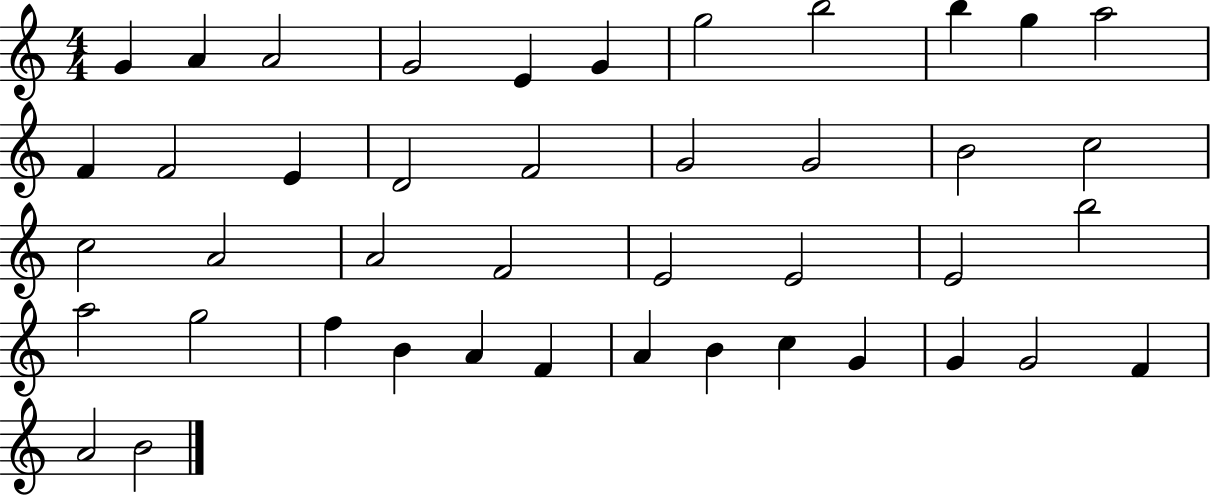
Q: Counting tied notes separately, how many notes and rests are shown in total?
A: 43